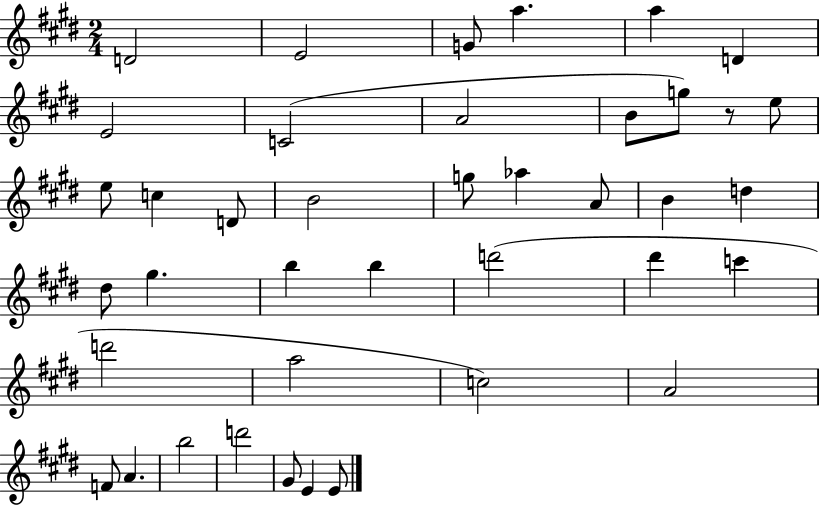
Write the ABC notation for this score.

X:1
T:
M:2/4
L:1/8
K:E
=D4 | E4 | =G a3 | a2 =D2 |
E4 | (=C4 | A4 | B =g) z e |
e =c2 =D | B4 | =g _a2 =A | B2 =d2 |
d g3 | b2 b2 | (=d'4 | d'2 =c'2 |
=d'4 | a4 | =c4) | A4 |
=F A3 | b4 | =d'4 | G E2 E |]